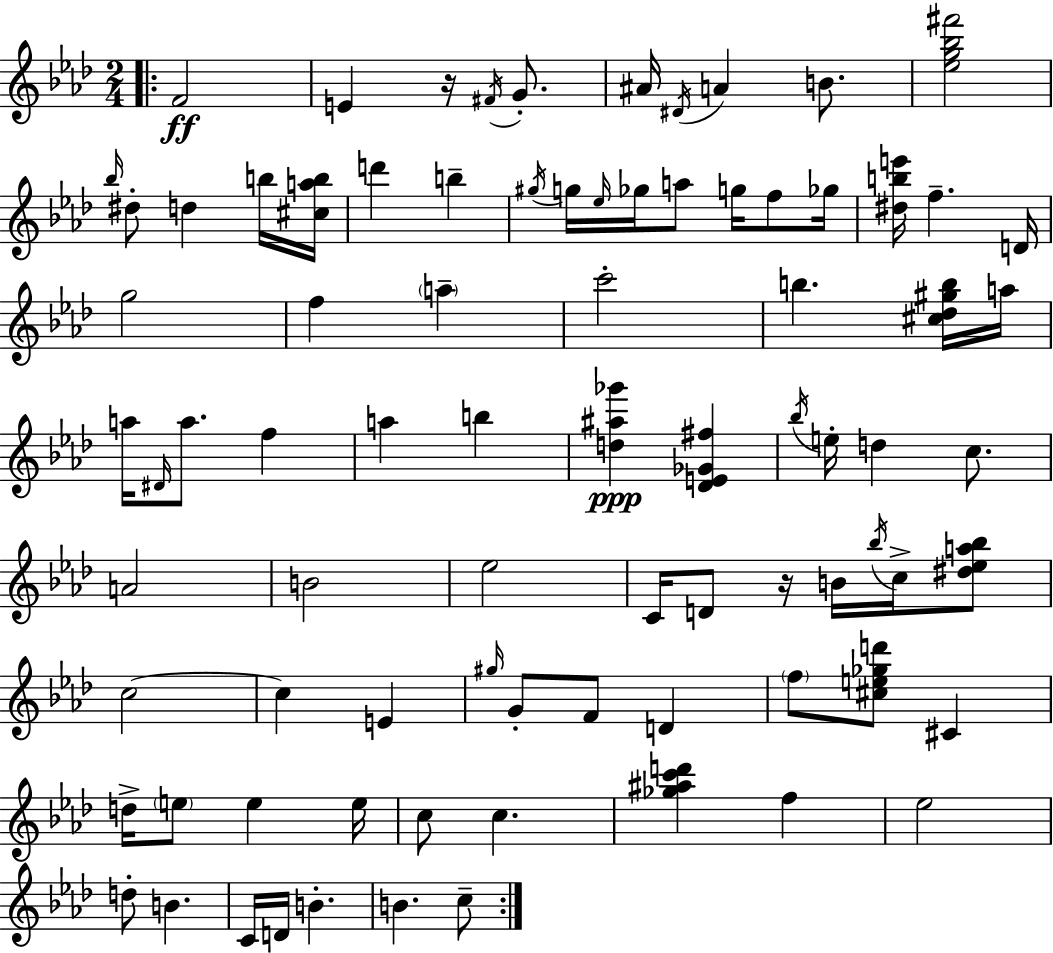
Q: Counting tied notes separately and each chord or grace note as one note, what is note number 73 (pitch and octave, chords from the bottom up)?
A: F5